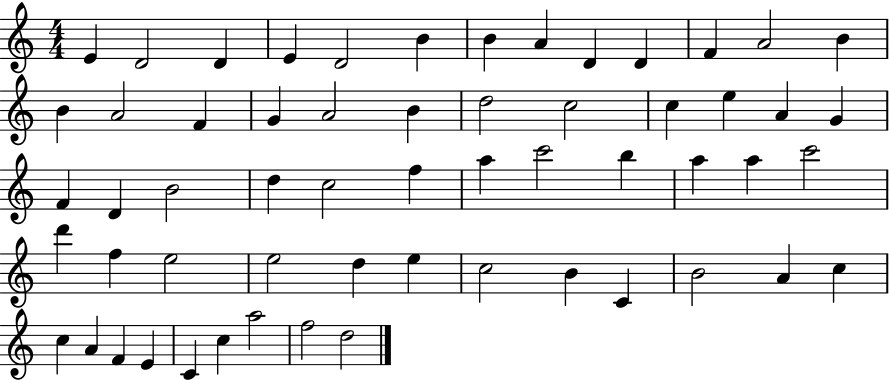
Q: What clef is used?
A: treble